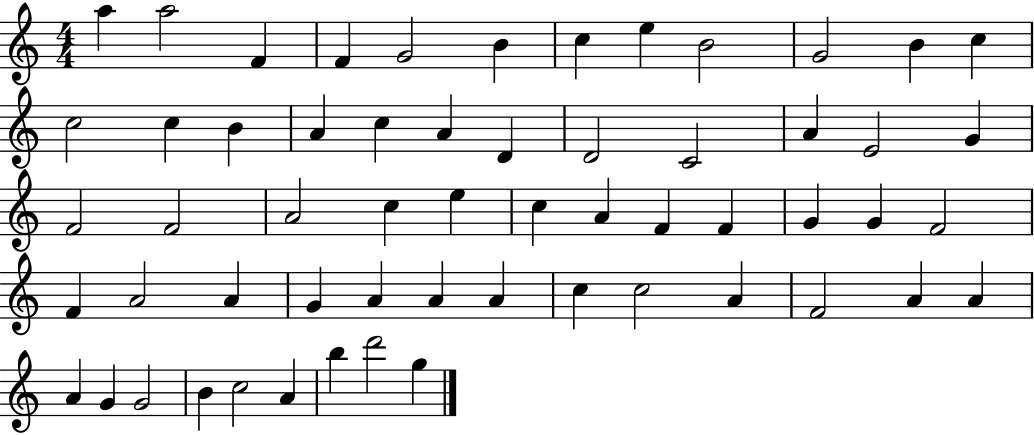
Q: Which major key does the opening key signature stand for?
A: C major